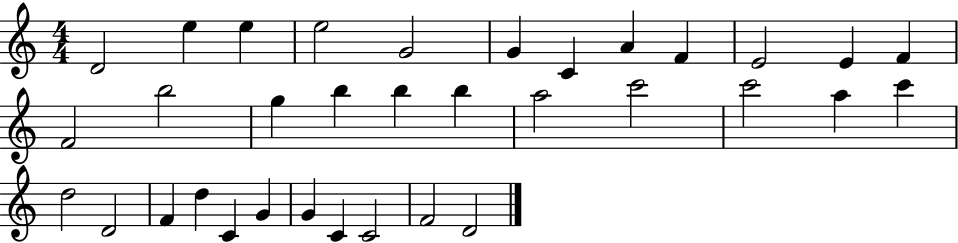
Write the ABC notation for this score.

X:1
T:
M:4/4
L:1/8
K:C
D4 e2 e2 | e4 G4 | G2 C2 A2 F2 | E4 E2 F2 |
F4 b4 | g2 b2 b2 b2 | a4 c'4 | c'4 a2 c'2 |
d4 D4 | F2 d2 C2 G2 | G2 C2 C4 | F4 D4 |]